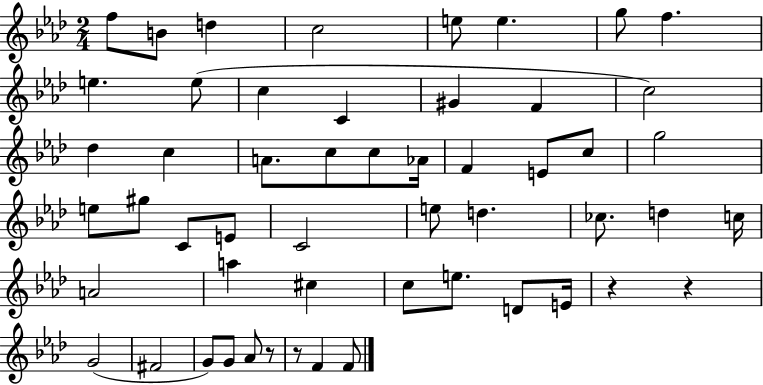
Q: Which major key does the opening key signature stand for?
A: Ab major